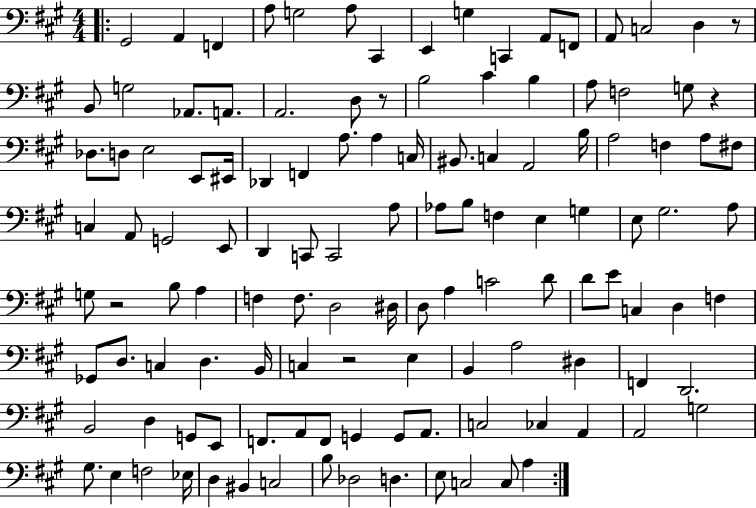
{
  \clef bass
  \numericTimeSignature
  \time 4/4
  \key a \major
  \repeat volta 2 { \bar ".|:" gis,2 a,4 f,4 | a8 g2 a8 cis,4 | e,4 g4 c,4 a,8 f,8 | a,8 c2 d4 r8 | \break b,8 g2 aes,8. a,8. | a,2. d8 r8 | b2 cis'4 b4 | a8 f2 g8 r4 | \break des8. d8 e2 e,8 eis,16 | des,4 f,4 a8. a4 c16 | bis,8. c4 a,2 b16 | a2 f4 a8 fis8 | \break c4 a,8 g,2 e,8 | d,4 c,8 c,2 a8 | aes8 b8 f4 e4 g4 | e8 gis2. a8 | \break g8 r2 b8 a4 | f4 f8. d2 dis16 | d8 a4 c'2 d'8 | d'8 e'8 c4 d4 f4 | \break ges,8 d8. c4 d4. b,16 | c4 r2 e4 | b,4 a2 dis4 | f,4 d,2. | \break b,2 d4 g,8 e,8 | f,8. a,8 f,8 g,4 g,8 a,8. | c2 ces4 a,4 | a,2 g2 | \break gis8. e4 f2 ees16 | d4 bis,4 c2 | b8 des2 d4. | e8 c2 c8 a4 | \break }
}